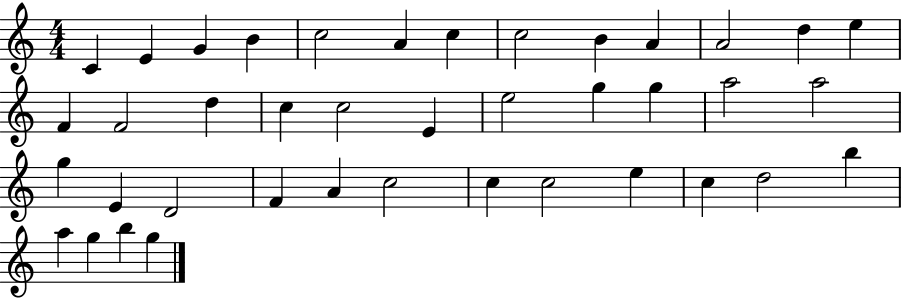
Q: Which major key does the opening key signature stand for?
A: C major